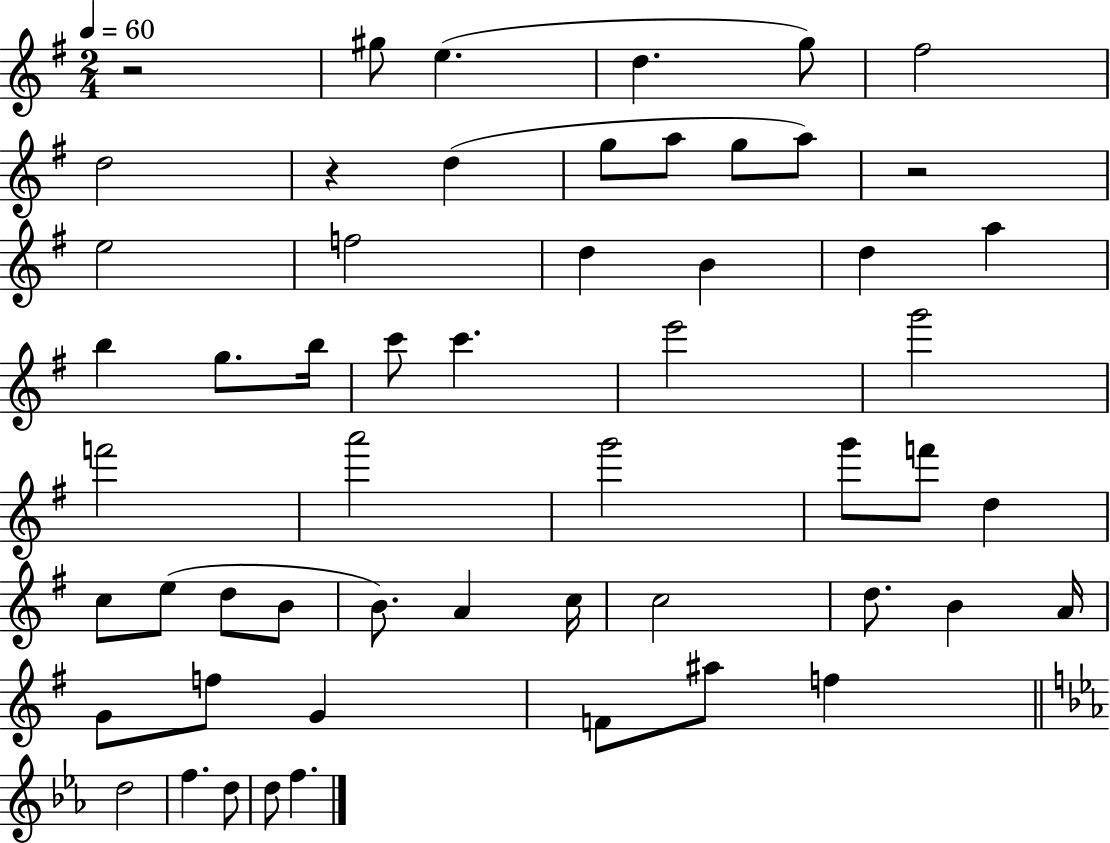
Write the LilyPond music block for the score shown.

{
  \clef treble
  \numericTimeSignature
  \time 2/4
  \key g \major
  \tempo 4 = 60
  r2 | gis''8 e''4.( | d''4. g''8) | fis''2 | \break d''2 | r4 d''4( | g''8 a''8 g''8 a''8) | r2 | \break e''2 | f''2 | d''4 b'4 | d''4 a''4 | \break b''4 g''8. b''16 | c'''8 c'''4. | e'''2 | g'''2 | \break f'''2 | a'''2 | g'''2 | g'''8 f'''8 d''4 | \break c''8 e''8( d''8 b'8 | b'8.) a'4 c''16 | c''2 | d''8. b'4 a'16 | \break g'8 f''8 g'4 | f'8 ais''8 f''4 | \bar "||" \break \key ees \major d''2 | f''4. d''8 | d''8 f''4. | \bar "|."
}